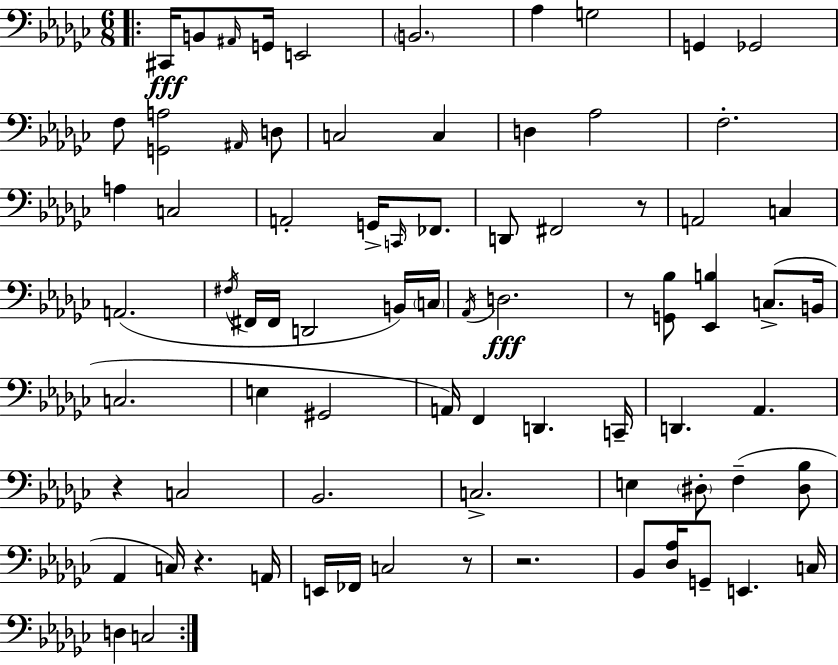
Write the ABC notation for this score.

X:1
T:
M:6/8
L:1/8
K:Ebm clef=bass
|: !fff!^C,,/2 =B,, {^A,,/2} =G,,/2 =E,,4 | =B,,6 | A,2 =G,4 | =G,,2 _G,,4 |
F, [=G,,=A,]4 {^A,,/2} =D, | =C,4 =C,2 | =D,2 A,4 | .F,6 |
=A,2 =C,4 | .=A,,4 !accent!=G,,/2 {=C,,/2} _F,,3/2 | =D,, ^F,,4 z | =A,,4 =C,2 |
(=A,,6 | {/^F,/2} ^F,,/2 ^F,,/2 =D,,4 =B,,/2) =C,/2 | {/A,,/2} !fff!=D,6 | z [=G,,B,] [E,,=B,]2 (!accent!=C,3/2 =B,,/2 |
=C,6 | =E,2 ^G,,4 | =A,,/2) F,,2 =D,,3 !tenuto!=C,,/2 | =D,,3 A,,3 |
z2 =C,4 | B,,6 | !accent!=C,6 | =E,2 .^D, (!tenuto!F,2 [^D,B,] |
A,,2 =C,/2) z3 =A,,/2 | =E,,/2 _F,,/2 =C,4 z | z6 | B,, [D,A,]/2 !tenuto!=G,, =E,,3 =C,/2 |
=D,2 =C,4 :|